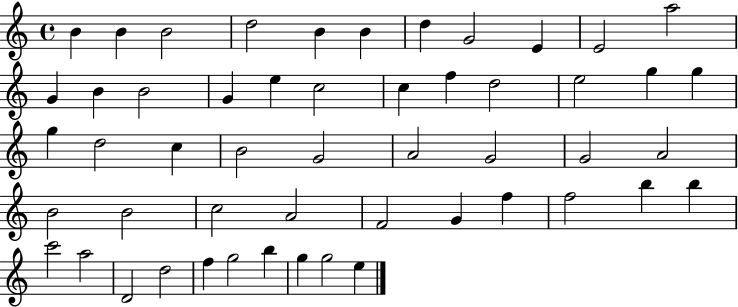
X:1
T:
M:C
L:1/8
K:C
B2 B2 B4 | d4 B2 B2 | d2 G4 E2 | E4 a4 |
G2 B2 B4 | G2 e2 c4 | c2 f2 d4 | e4 g2 g2 |
g2 d4 c2 | B4 G4 | A4 G4 | G4 A4 |
B4 B4 | c4 A4 | F4 G2 f2 | f4 b2 b2 |
c'4 a4 | D4 d4 | f2 g4 b2 | g2 g4 e2 |]